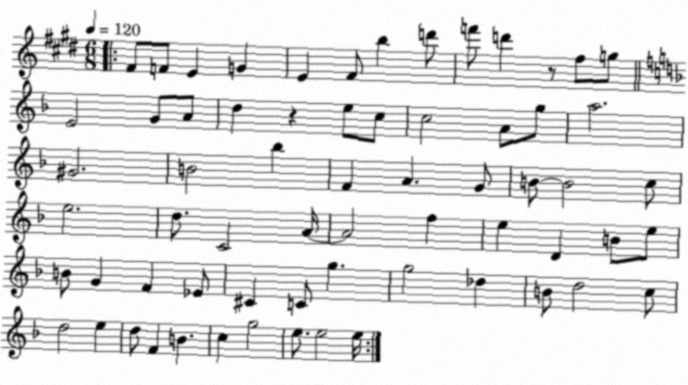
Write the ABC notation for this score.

X:1
T:
M:6/8
L:1/8
Q:1/4=120
K:E
|: F =F E2 =G2 | E2 F b2 =d' | =f' =d'2 z ^f =g ||
K:Dm
E4 G A | d2 z2 e c | c4 A g | a6 |
^G6 | =B4 _b2 | F2 A3 G | =B- =B4 c |
e6 | d3/2 C4 A/2- | A4 f2 | e2 D2 =B e |
=B G2 F2 _E | ^C2 =C g3 | g4 _d2 | =B d4 c |
d4 e2 | d F2 =B3 | c2 g4 | e3/2 e4 e/2 :|